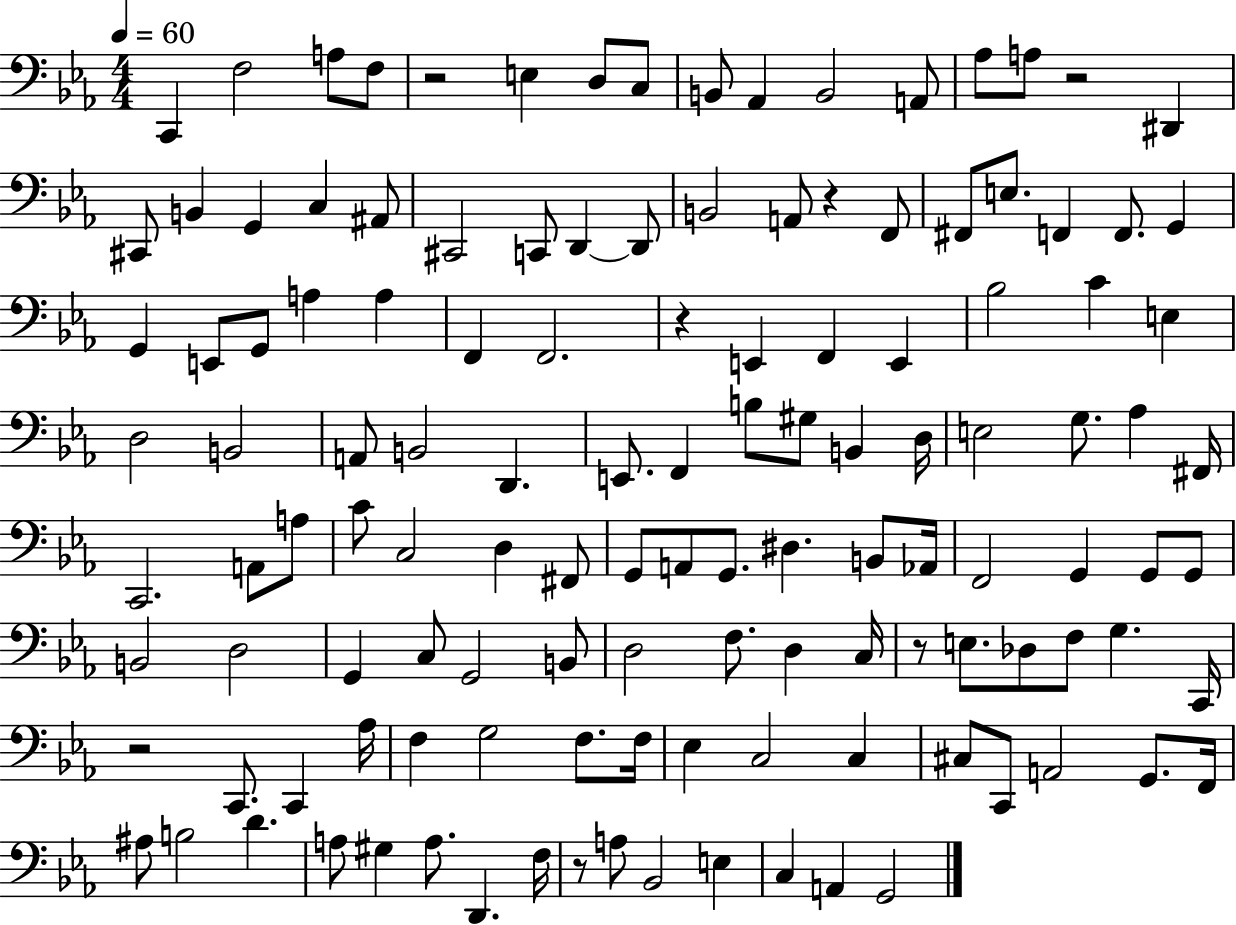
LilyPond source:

{
  \clef bass
  \numericTimeSignature
  \time 4/4
  \key ees \major
  \tempo 4 = 60
  c,4 f2 a8 f8 | r2 e4 d8 c8 | b,8 aes,4 b,2 a,8 | aes8 a8 r2 dis,4 | \break cis,8 b,4 g,4 c4 ais,8 | cis,2 c,8 d,4~ d,8 | b,2 a,8 r4 f,8 | fis,8 e8. f,4 f,8. g,4 | \break g,4 e,8 g,8 a4 a4 | f,4 f,2. | r4 e,4 f,4 e,4 | bes2 c'4 e4 | \break d2 b,2 | a,8 b,2 d,4. | e,8. f,4 b8 gis8 b,4 d16 | e2 g8. aes4 fis,16 | \break c,2. a,8 a8 | c'8 c2 d4 fis,8 | g,8 a,8 g,8. dis4. b,8 aes,16 | f,2 g,4 g,8 g,8 | \break b,2 d2 | g,4 c8 g,2 b,8 | d2 f8. d4 c16 | r8 e8. des8 f8 g4. c,16 | \break r2 c,8. c,4 aes16 | f4 g2 f8. f16 | ees4 c2 c4 | cis8 c,8 a,2 g,8. f,16 | \break ais8 b2 d'4. | a8 gis4 a8. d,4. f16 | r8 a8 bes,2 e4 | c4 a,4 g,2 | \break \bar "|."
}